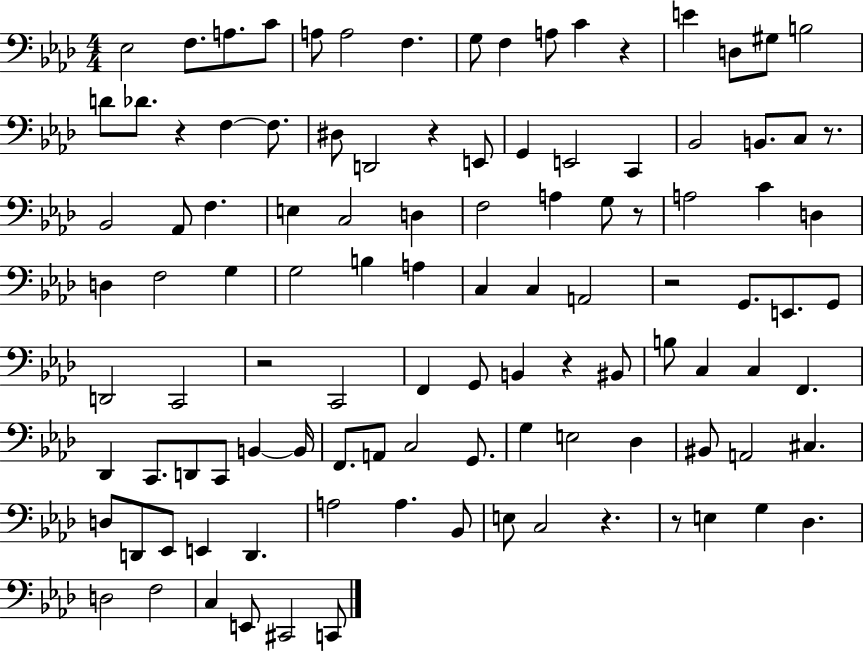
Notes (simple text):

Eb3/h F3/e. A3/e. C4/e A3/e A3/h F3/q. G3/e F3/q A3/e C4/q R/q E4/q D3/e G#3/e B3/h D4/e Db4/e. R/q F3/q F3/e. D#3/e D2/h R/q E2/e G2/q E2/h C2/q Bb2/h B2/e. C3/e R/e. Bb2/h Ab2/e F3/q. E3/q C3/h D3/q F3/h A3/q G3/e R/e A3/h C4/q D3/q D3/q F3/h G3/q G3/h B3/q A3/q C3/q C3/q A2/h R/h G2/e. E2/e. G2/e D2/h C2/h R/h C2/h F2/q G2/e B2/q R/q B#2/e B3/e C3/q C3/q F2/q. Db2/q C2/e. D2/e C2/e B2/q B2/s F2/e. A2/e C3/h G2/e. G3/q E3/h Db3/q B#2/e A2/h C#3/q. D3/e D2/e Eb2/e E2/q D2/q. A3/h A3/q. Bb2/e E3/e C3/h R/q. R/e E3/q G3/q Db3/q. D3/h F3/h C3/q E2/e C#2/h C2/e